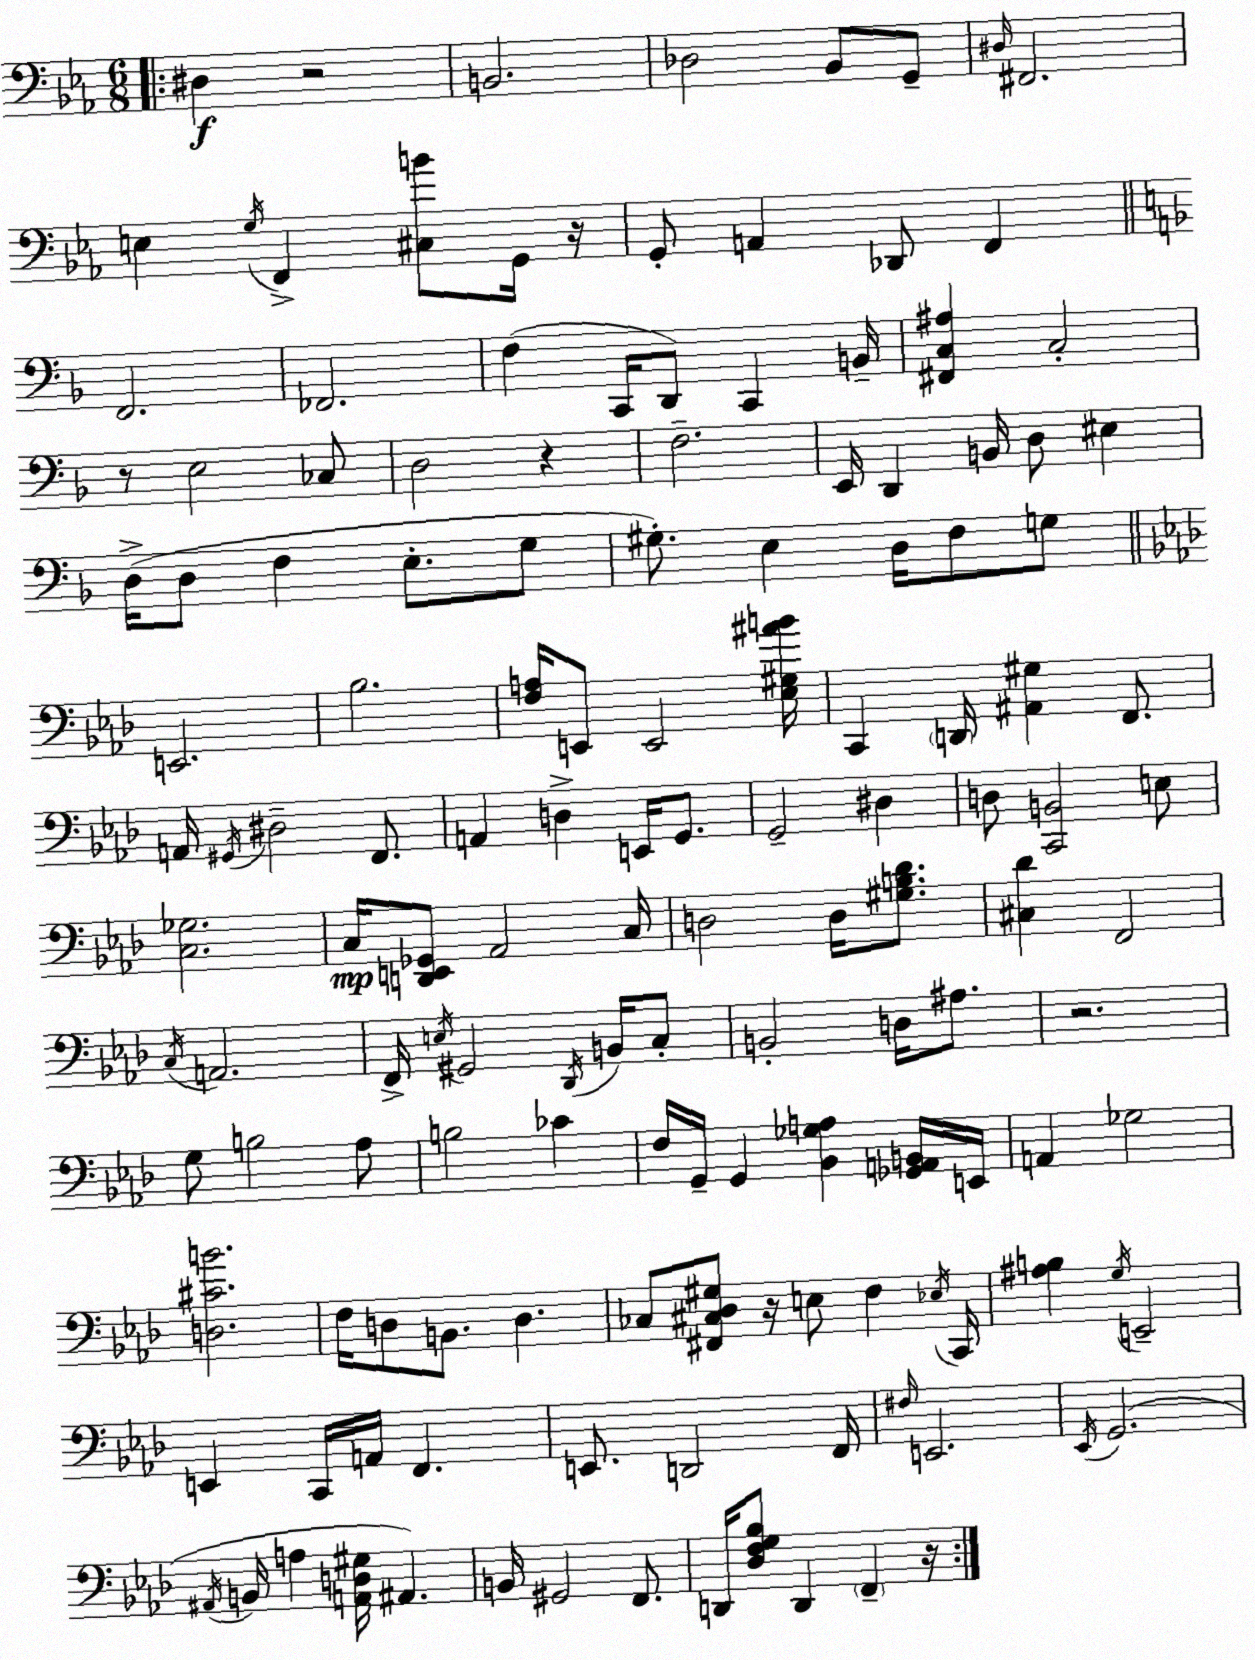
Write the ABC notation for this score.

X:1
T:
M:6/8
L:1/8
K:Eb clef=bass
|: !f!^D,2 z4 | =B,,6 | _D,4 B,, !tenuto!G,, | {^D,/2} ^F,,6 |
=E,2 {/G,/2} !accent!F,,2 [^C,=B] G,,/2 z/2 | .G,, =A,,2 _D,, F,,2 ||
K:F clef=bass
F,,6 | _F,,6 | (F,2 C,,/2 D,,) C,,2 !tenuto!=B,,/2 | [^F,,C,^A,]2 .C,4 |
z E,4 _C, | D,4 z2 | !tenuto!F,6 | E,,/2 D,,2 =B,,/2 D, ^E,2 |
(!accent!D,/2 D, F,2 .E,3/2 G, | .^G,3/2) E,2 D,/2 F, =G, ||
K:Ab clef=bass
=E,,6 | B,6 | [F,=A,]/2 =E,, =E,,4 [_E,^G,^A=B]/2 | C,,2 =D,,/2 [^A,,^G,]2 F,,3/2 |
=A,,/2 {/^G,,/2} !tenuto!^D,4 F,,3/2 | =A,,2 !accent!=D,2 =E,,/2 G,,3/2 | !tenuto!G,,4 ^D,2 | =D, [C,,=B,,]4 =E, |
[C,_G,]6 | !mp!C,/2 [=D,,=E,,_G,,] A,,4 C,/2 | =D,4 =D,/2 [^G,=B,_D]3/2 | [^C,D]2 F,,4 |
{/C,/2} =A,,6 | !accent!F,,/2 {/=E,/2} ^G,,4 {/D,,/2} =B,,/2 .C, | .=B,,4 =D,/2 ^A,3/2 | z6 |
G, =B,4 A, | =B,4 _C2 | F,/2 !tenuto!G,,/2 G,,2 [B,,_G,=A,]2 [_G,,=A,,=B,,]/2 =E,,/2 | =A,,2 _G,4 |
[=D,^C=B]6 | F,/2 =D, =B,,3/2 =D,3 | _C, [^F,,^C,D,^G,] z/2 =E, =F,2 {/_E,/2} =C,,/2 | [^A,=B,]2 {/G,/2} !tenuto!=E,,4 |
=E,,2 C,,/2 =A,,/2 F,,3 | =E,,3/2 =D,,4 F,,/2 | {^F,/2} =E,,6 | {/E,,/2} (G,,6 |
{/^A,,/2} =B,,/2 =A,2 [=A,,=D,^G,]/2 ^A,,3) | =B,,/2 ^G,,4 F,,3/2 | =D,,/2 [_D,F,G,B,] =D,,2 !tenuto!F,,2 z/2 :|